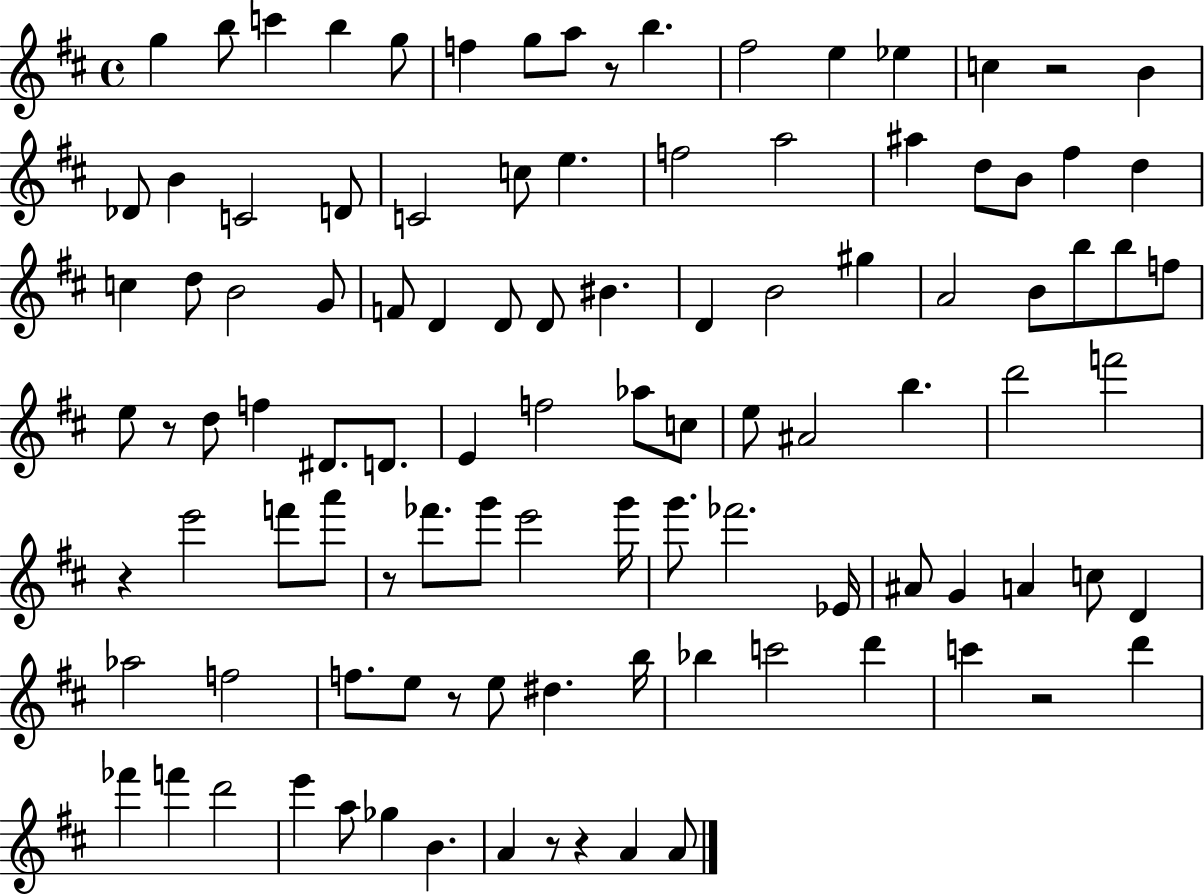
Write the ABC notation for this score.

X:1
T:
M:C
L:1/8
K:D
g2 b =c'2 b2 g | =f2 g a z b3 | f4 e2 _e2 | =c2 z4 B2 |
_D B2 =C4 =D | =C4 =c e3 | =f4 a4 | ^a2 d B f2 d2 |
=c2 d B4 G | =F D2 D D ^B3 | D2 B4 ^g2 | A4 B b b =f |
e z d =f2 ^D3/2 =D3/2 | E2 =f4 _a =c | e ^A4 b3 | d'4 =f'4 |
z2 e'4 =f' a' | z _f'3/2 g' e'4 g'/2 | g'3/2 _f'6 _E/2 | ^A G2 =A2 =c D2 |
_a4 =f4 | =f3/2 e z e ^d3 b/2 | _b2 =c'4 d'2 | =c'2 z4 d'2 |
_f'2 =f'2 d'4 | e'2 a _g2 B3 | A2 z z2 A2 A |]